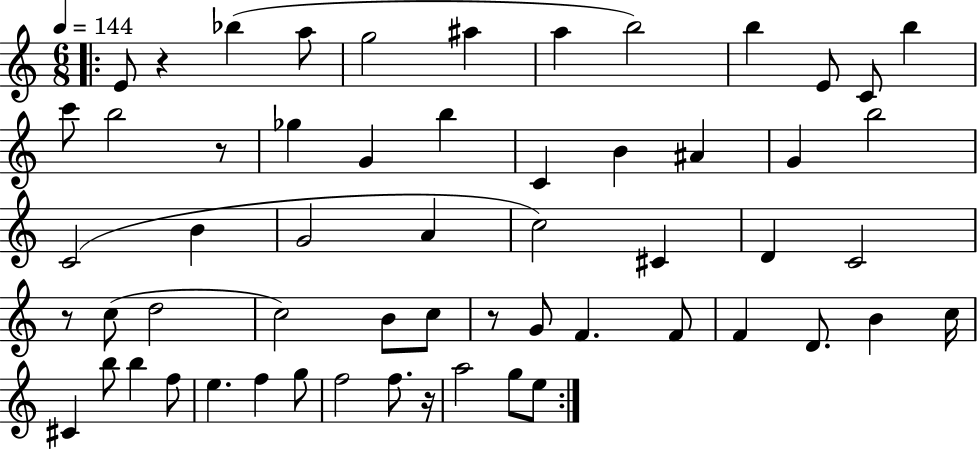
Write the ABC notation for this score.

X:1
T:
M:6/8
L:1/8
Q:1/4=144
K:C
|: E z2 (_b2 a | g4 ^a2 | a2 b4) | b2 E C b2 |
c' b4 z | _g2 =G2 b2 | C2 B2 ^A2 | G2 b4 |
(C4 B2 | G4 A2 | c4) ^C2 | D2 C4 |
z (c d4 | c4) B c | z G F3 F | F2 D3/2 B2 c/2 |
^C2 b b2 f | e3 f2 g | f4 f3/2 z/2 | a4 g e :|